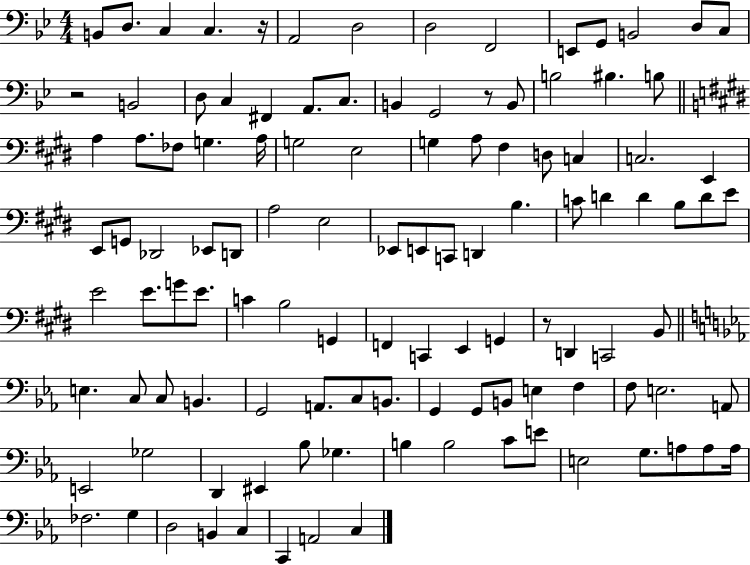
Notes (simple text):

B2/e D3/e. C3/q C3/q. R/s A2/h D3/h D3/h F2/h E2/e G2/e B2/h D3/e C3/e R/h B2/h D3/e C3/q F#2/q A2/e. C3/e. B2/q G2/h R/e B2/e B3/h B#3/q. B3/e A3/q A3/e. Fb3/e G3/q. A3/s G3/h E3/h G3/q A3/e F#3/q D3/e C3/q C3/h. E2/q E2/e G2/e Db2/h Eb2/e D2/e A3/h E3/h Eb2/e E2/e C2/e D2/q B3/q. C4/e D4/q D4/q B3/e D4/e E4/e E4/h E4/e. G4/e E4/e. C4/q B3/h G2/q F2/q C2/q E2/q G2/q R/e D2/q C2/h B2/e E3/q. C3/e C3/e B2/q. G2/h A2/e. C3/e B2/e. G2/q G2/e B2/e E3/q F3/q F3/e E3/h. A2/e E2/h Gb3/h D2/q E#2/q Bb3/e Gb3/q. B3/q B3/h C4/e E4/e E3/h G3/e. A3/e A3/e A3/s Fb3/h. G3/q D3/h B2/q C3/q C2/q A2/h C3/q